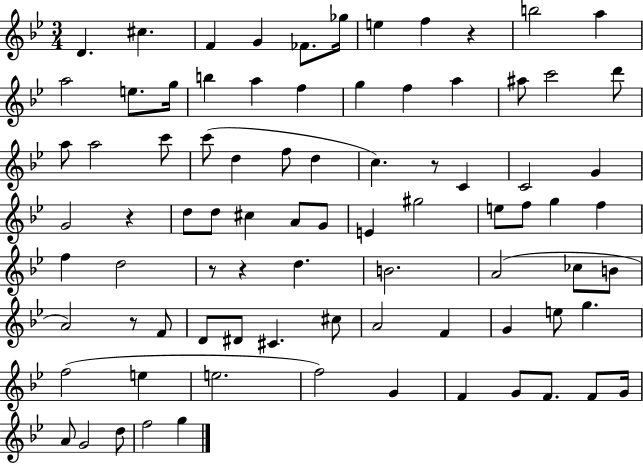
D4/q. C#5/q. F4/q G4/q Fb4/e. Gb5/s E5/q F5/q R/q B5/h A5/q A5/h E5/e. G5/s B5/q A5/q F5/q G5/q F5/q A5/q A#5/e C6/h D6/e A5/e A5/h C6/e C6/e D5/q F5/e D5/q C5/q. R/e C4/q C4/h G4/q G4/h R/q D5/e D5/e C#5/q A4/e G4/e E4/q G#5/h E5/e F5/e G5/q F5/q F5/q D5/h R/e R/q D5/q. B4/h. A4/h Cb5/e B4/e A4/h R/e F4/e D4/e D#4/e C#4/q. C#5/e A4/h F4/q G4/q E5/e G5/q. F5/h E5/q E5/h. F5/h G4/q F4/q G4/e F4/e. F4/e G4/s A4/e G4/h D5/e F5/h G5/q